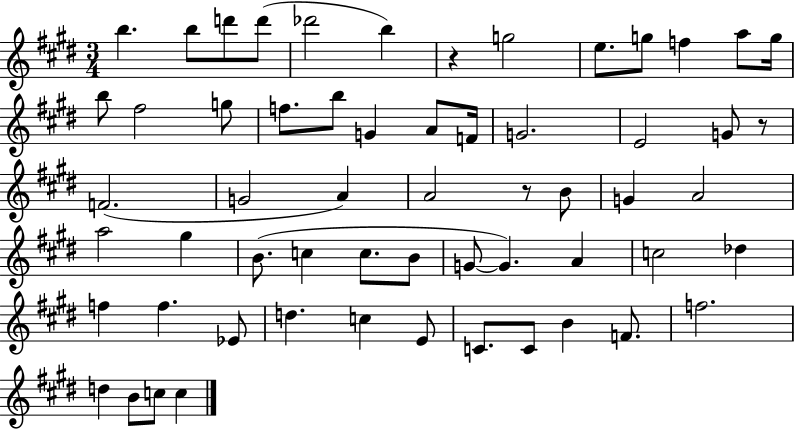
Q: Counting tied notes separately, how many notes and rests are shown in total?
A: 59